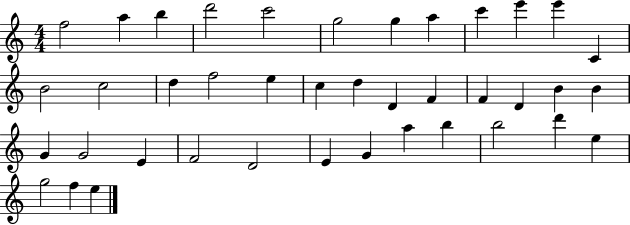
F5/h A5/q B5/q D6/h C6/h G5/h G5/q A5/q C6/q E6/q E6/q C4/q B4/h C5/h D5/q F5/h E5/q C5/q D5/q D4/q F4/q F4/q D4/q B4/q B4/q G4/q G4/h E4/q F4/h D4/h E4/q G4/q A5/q B5/q B5/h D6/q E5/q G5/h F5/q E5/q